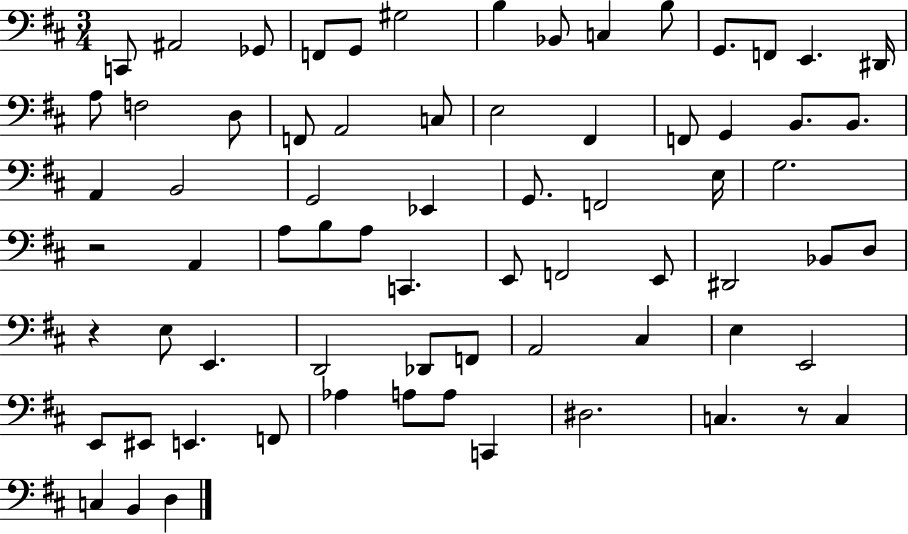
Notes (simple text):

C2/e A#2/h Gb2/e F2/e G2/e G#3/h B3/q Bb2/e C3/q B3/e G2/e. F2/e E2/q. D#2/s A3/e F3/h D3/e F2/e A2/h C3/e E3/h F#2/q F2/e G2/q B2/e. B2/e. A2/q B2/h G2/h Eb2/q G2/e. F2/h E3/s G3/h. R/h A2/q A3/e B3/e A3/e C2/q. E2/e F2/h E2/e D#2/h Bb2/e D3/e R/q E3/e E2/q. D2/h Db2/e F2/e A2/h C#3/q E3/q E2/h E2/e E#2/e E2/q. F2/e Ab3/q A3/e A3/e C2/q D#3/h. C3/q. R/e C3/q C3/q B2/q D3/q